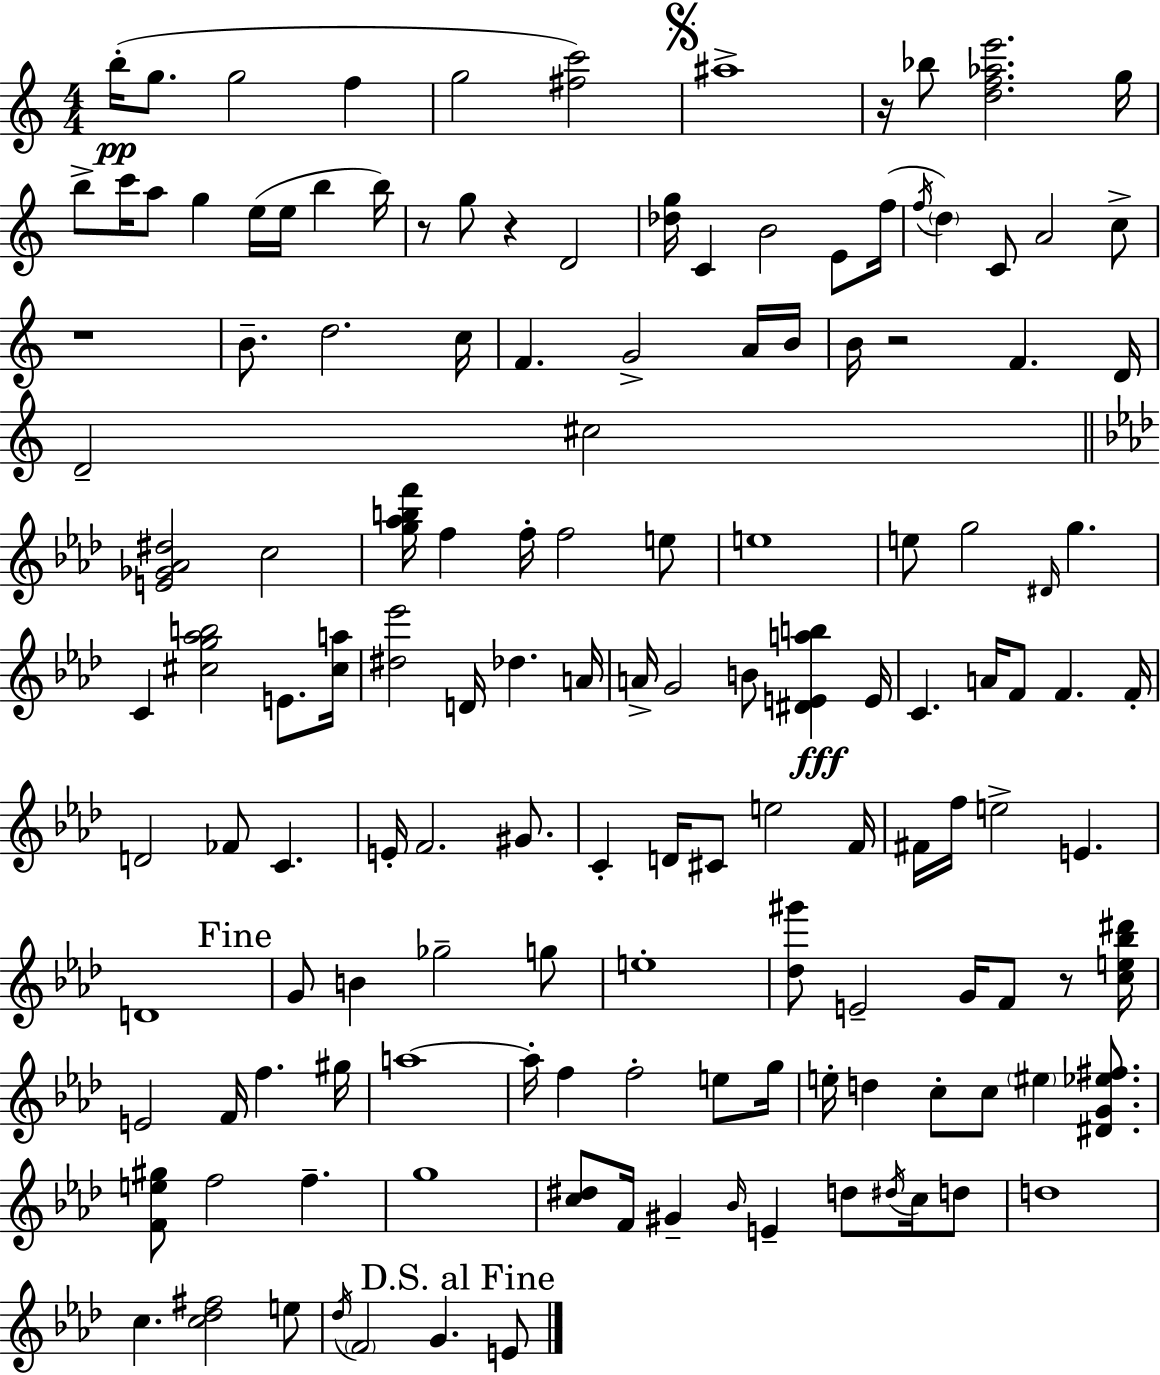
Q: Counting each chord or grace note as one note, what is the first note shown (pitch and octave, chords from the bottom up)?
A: B5